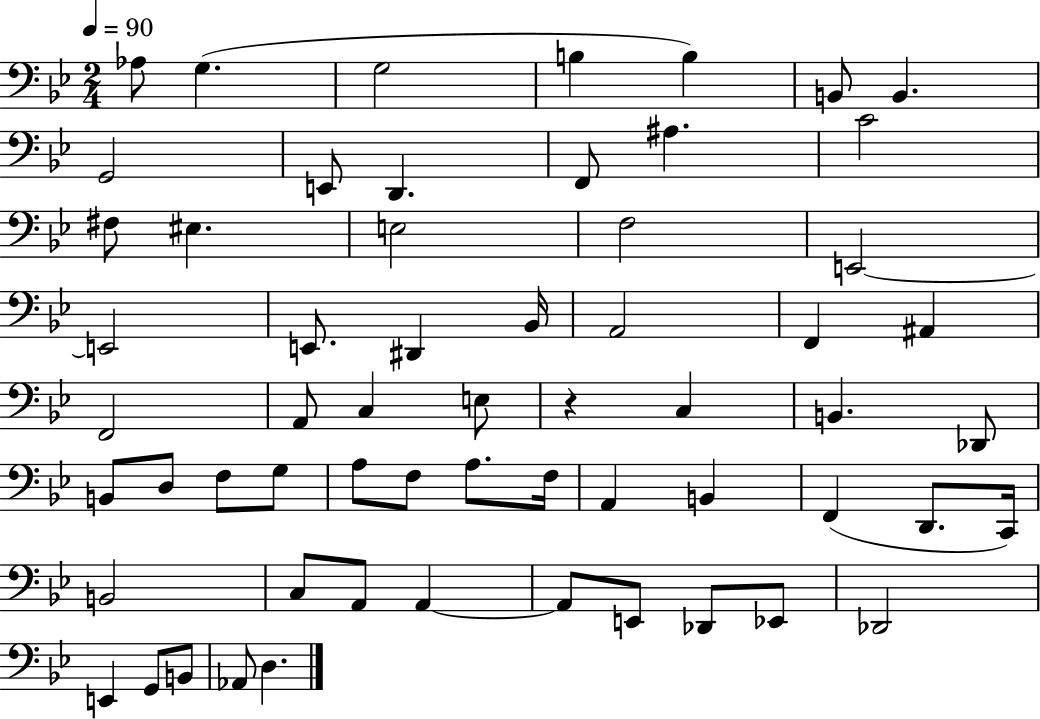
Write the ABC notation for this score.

X:1
T:
M:2/4
L:1/8
Q:1/4=90
K:Bb clef=bass
_A, (G,3 | G,4 | =B,2 =B,2) | =B,, =B,,3 |
G,,4 | =E,, D,,3 | F,, ^A,3 | C4 |
^F, ^E,3 | =E,4 | F,4 | =E,,4- |
=E,,4 | =E,,3/2 ^D,,2 B,,/2 | A,,4 | F,,2 ^A,,2 |
F,,4 | A,, C,2 =E, | z2 C,2 | =B,,3 _D,, |
=B,, D, F, G, | A, F, A,3/2 F,/2 | A,,2 =B,,2 | (F,,2 D,,3/2 C,,/2) |
=B,,4 | C, A,, A,,2- | A,, =E,, _D,, _E,, | _D,,4 |
=E,,2 G,, =B,, | _A,, D,3 |]